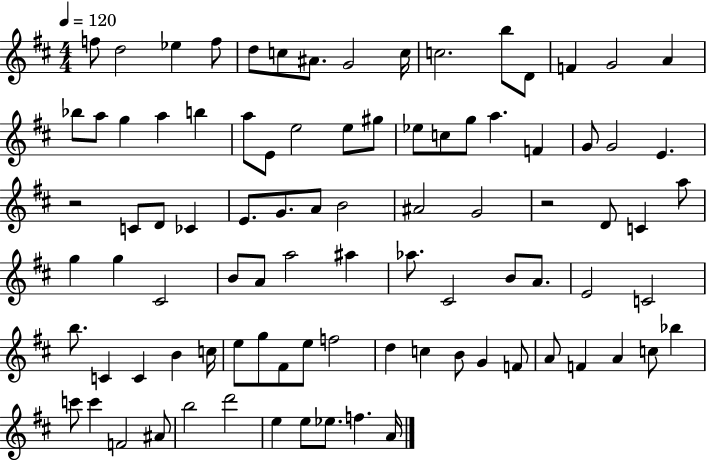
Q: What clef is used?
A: treble